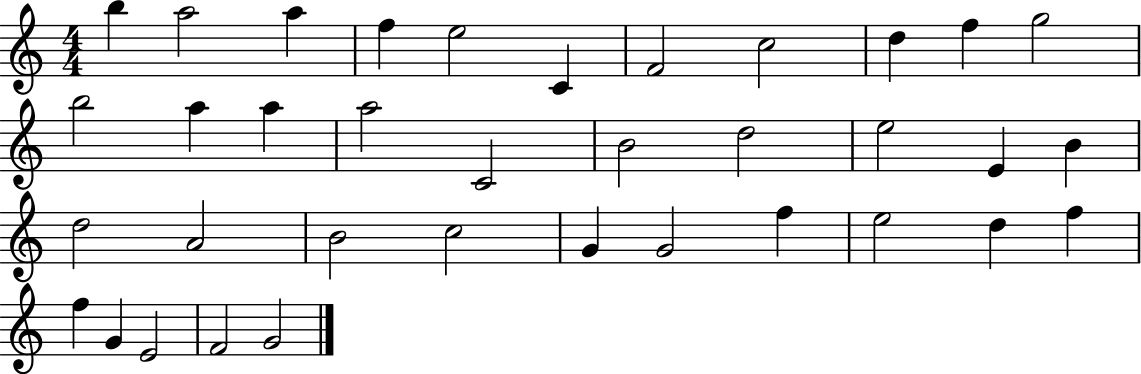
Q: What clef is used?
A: treble